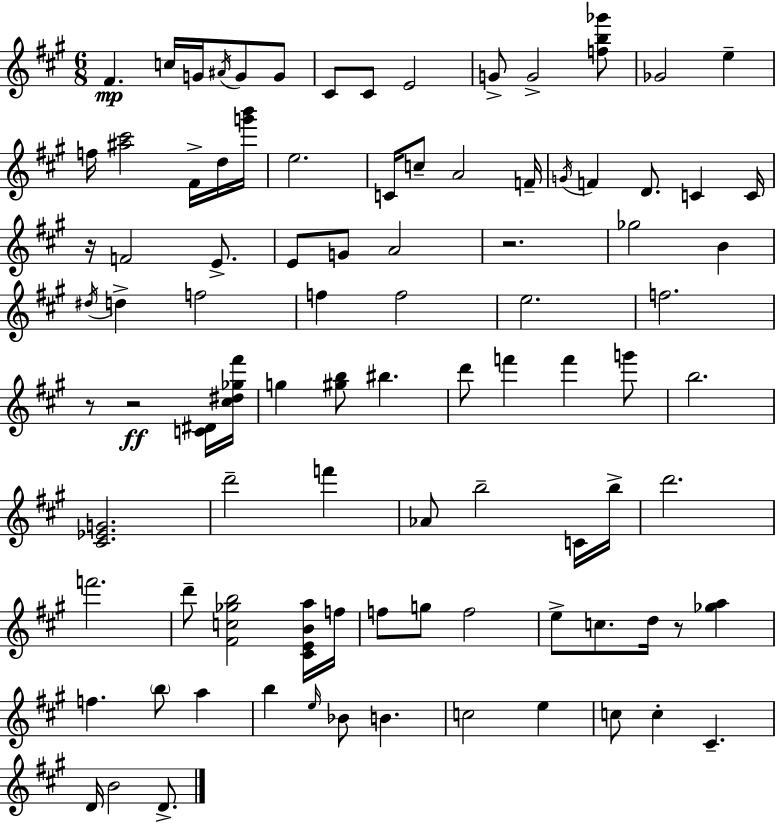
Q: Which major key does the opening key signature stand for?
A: A major